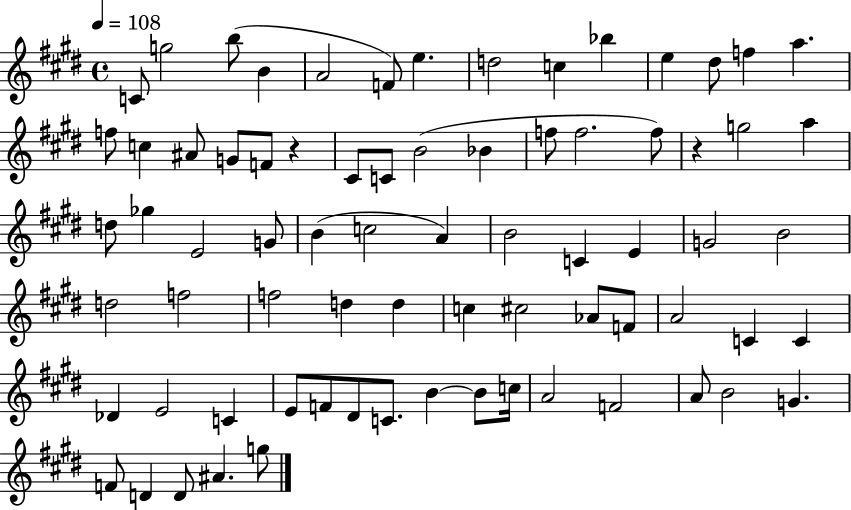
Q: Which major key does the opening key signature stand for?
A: E major